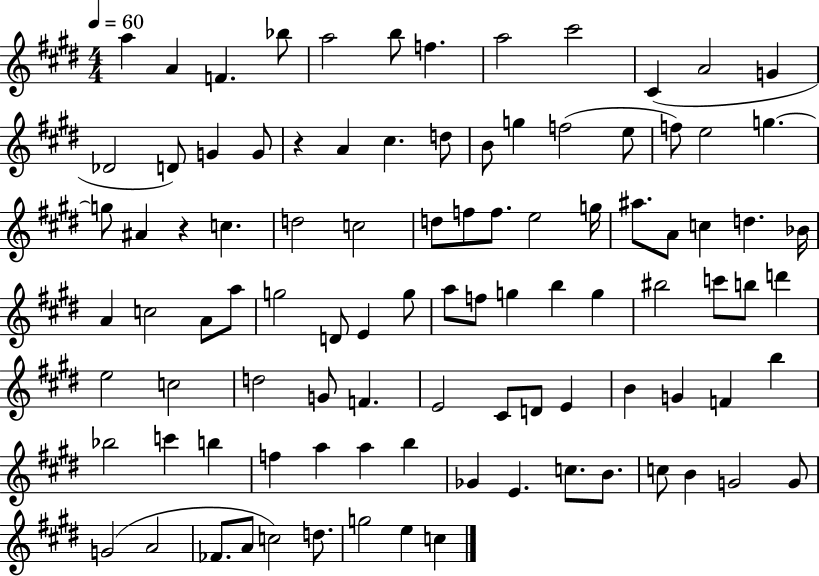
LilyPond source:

{
  \clef treble
  \numericTimeSignature
  \time 4/4
  \key e \major
  \tempo 4 = 60
  a''4 a'4 f'4. bes''8 | a''2 b''8 f''4. | a''2 cis'''2 | cis'4( a'2 g'4 | \break des'2 d'8) g'4 g'8 | r4 a'4 cis''4. d''8 | b'8 g''4 f''2( e''8 | f''8) e''2 g''4.~ | \break g''8 ais'4 r4 c''4. | d''2 c''2 | d''8 f''8 f''8. e''2 g''16 | ais''8. a'8 c''4 d''4. bes'16 | \break a'4 c''2 a'8 a''8 | g''2 d'8 e'4 g''8 | a''8 f''8 g''4 b''4 g''4 | bis''2 c'''8 b''8 d'''4 | \break e''2 c''2 | d''2 g'8 f'4. | e'2 cis'8 d'8 e'4 | b'4 g'4 f'4 b''4 | \break bes''2 c'''4 b''4 | f''4 a''4 a''4 b''4 | ges'4 e'4. c''8. b'8. | c''8 b'4 g'2 g'8 | \break g'2( a'2 | fes'8. a'8 c''2) d''8. | g''2 e''4 c''4 | \bar "|."
}